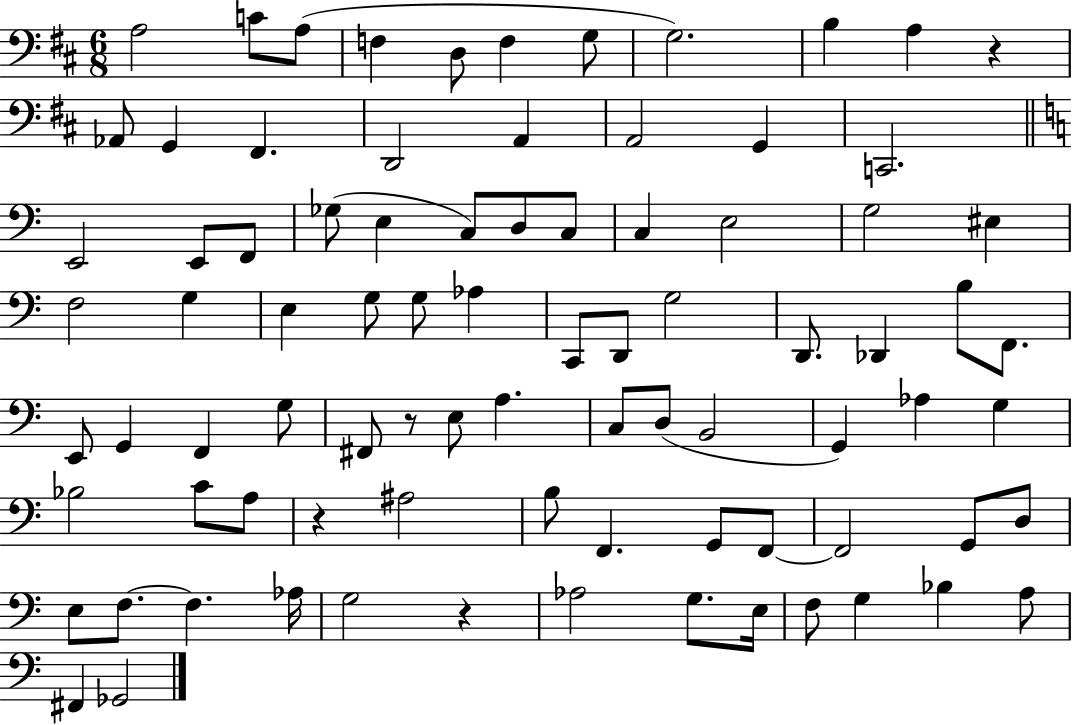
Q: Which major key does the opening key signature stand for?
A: D major